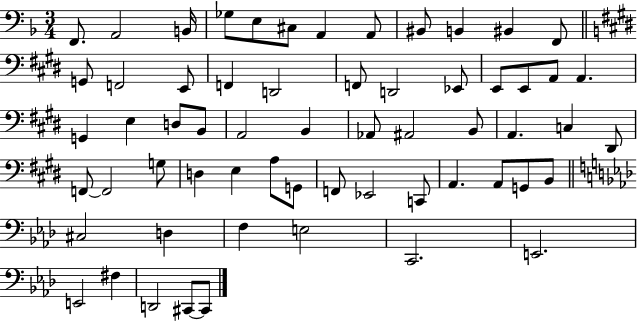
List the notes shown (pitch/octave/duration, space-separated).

F2/e. A2/h B2/s Gb3/e E3/e C#3/e A2/q A2/e B#2/e B2/q B#2/q F2/e G2/e F2/h E2/e F2/q D2/h F2/e D2/h Eb2/e E2/e E2/e A2/e A2/q. G2/q E3/q D3/e B2/e A2/h B2/q Ab2/e A#2/h B2/e A2/q. C3/q D#2/e F2/e F2/h G3/e D3/q E3/q A3/e G2/e F2/e Eb2/h C2/e A2/q. A2/e G2/e B2/e C#3/h D3/q F3/q E3/h C2/h. E2/h. E2/h F#3/q D2/h C#2/e C#2/e